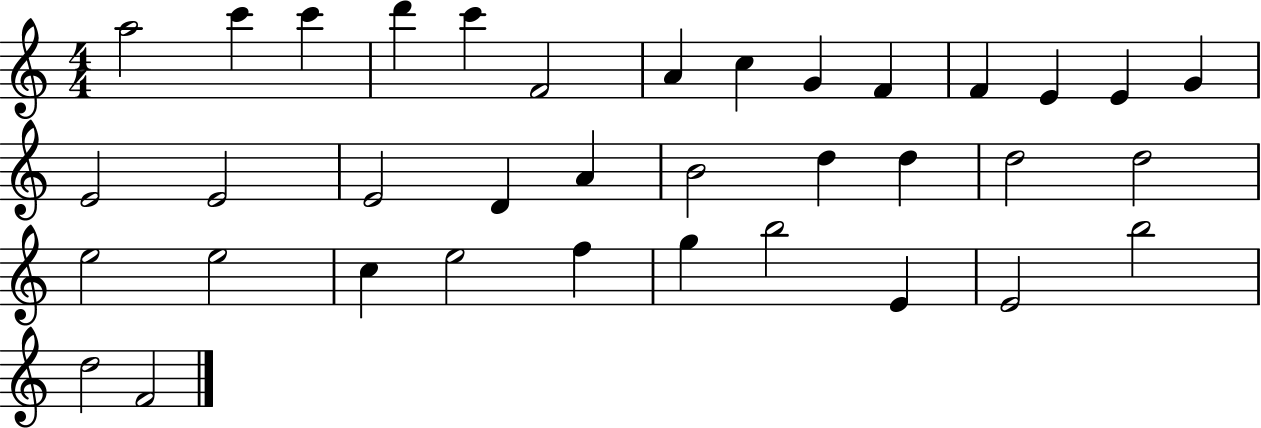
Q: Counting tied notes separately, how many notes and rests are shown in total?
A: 36